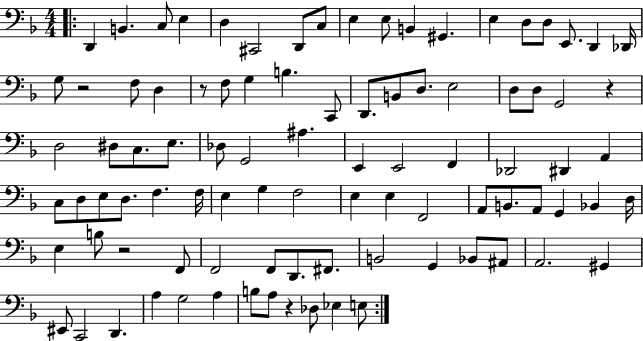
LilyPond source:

{
  \clef bass
  \numericTimeSignature
  \time 4/4
  \key f \major
  \repeat volta 2 { \bar ".|:" d,4 b,4. c8 e4 | d4 cis,2 d,8 c8 | e4 e8 b,4 gis,4. | e4 d8 d8 e,8. d,4 des,16 | \break g8 r2 f8 d4 | r8 f8 g4 b4. c,8 | d,8. b,8 d8. e2 | d8 d8 g,2 r4 | \break d2 dis8 c8. e8. | des8 g,2 ais4. | e,4 e,2 f,4 | des,2 dis,4 a,4 | \break c8 d8 e8 d8. f4. f16 | e4 g4 f2 | e4 e4 f,2 | a,8 b,8. a,8 g,4 bes,4 d16 | \break e4 b8 r2 f,8 | f,2 f,8 d,8. fis,8. | b,2 g,4 bes,8 ais,8 | a,2. gis,4 | \break eis,8 c,2 d,4. | a4 g2 a4 | b8 a8 r4 des8 ees4 e8 | }
}